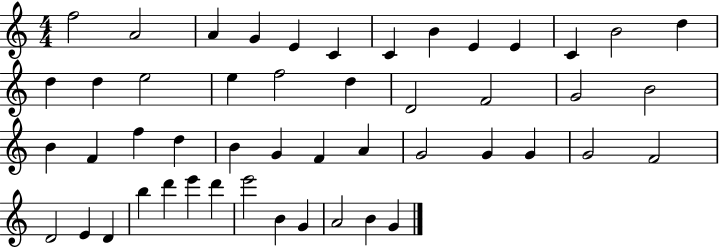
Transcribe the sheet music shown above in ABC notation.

X:1
T:
M:4/4
L:1/8
K:C
f4 A4 | A2 G2 E2 C2 | C2 B2 E2 E2 | C2 B4 d2 |
d2 d2 e4 | e2 f4 d2 | D4 F4 | G4 B4 |
B2 F2 f2 d2 | B2 G2 F2 A2 | G4 G2 G2 | G4 F4 |
D4 E2 D2 | b2 d'2 e'2 d'2 | e'4 B2 G2 | A4 B2 G2 |]